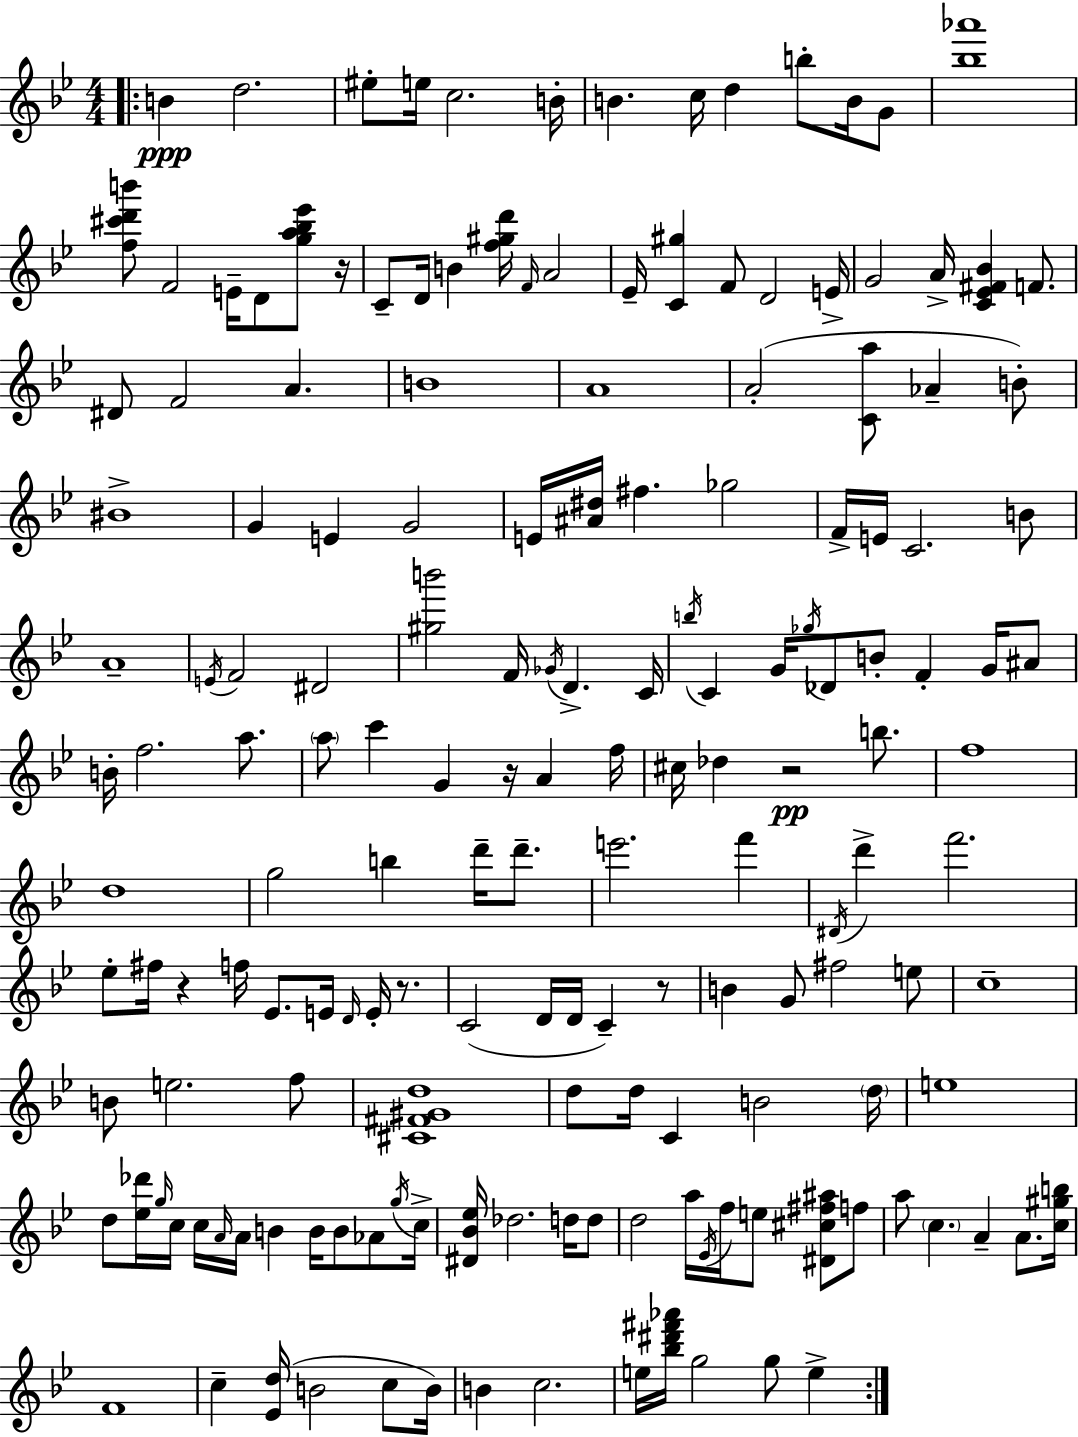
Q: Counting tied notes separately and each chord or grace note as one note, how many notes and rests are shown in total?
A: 168